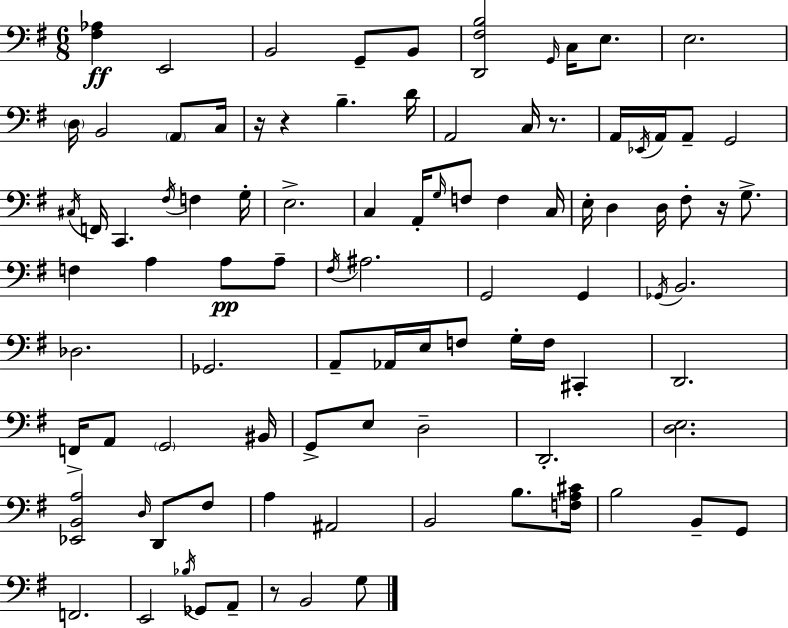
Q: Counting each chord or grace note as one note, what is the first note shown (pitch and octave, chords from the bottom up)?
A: [F#3,Ab3]